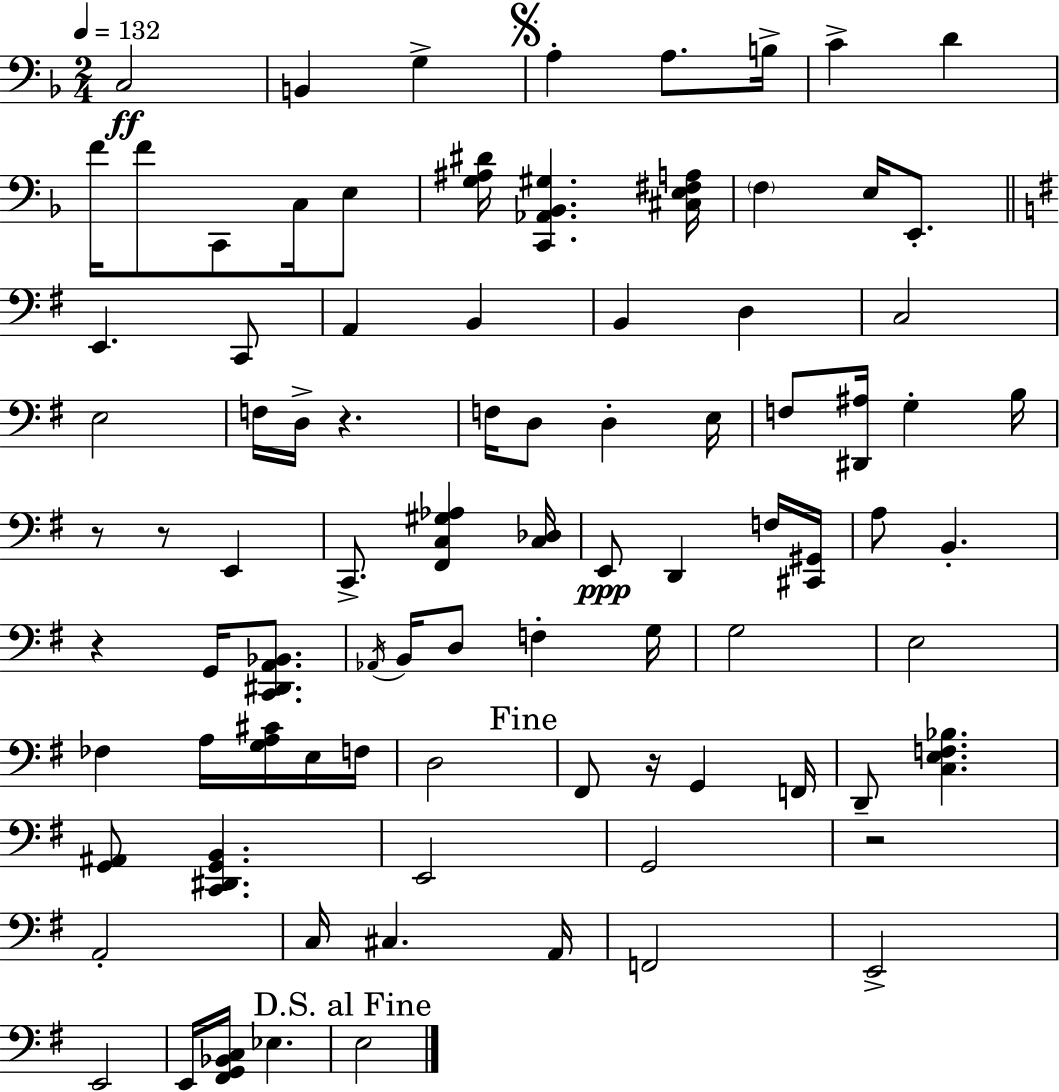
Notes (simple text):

C3/h B2/q G3/q A3/q A3/e. B3/s C4/q D4/q F4/s F4/e C2/e C3/s E3/e [G3,A#3,D#4]/s [C2,Ab2,Bb2,G#3]/q. [C#3,E3,F#3,A3]/s F3/q E3/s E2/e. E2/q. C2/e A2/q B2/q B2/q D3/q C3/h E3/h F3/s D3/s R/q. F3/s D3/e D3/q E3/s F3/e [D#2,A#3]/s G3/q B3/s R/e R/e E2/q C2/e. [F#2,C3,G#3,Ab3]/q [C3,Db3]/s E2/e D2/q F3/s [C#2,G#2]/s A3/e B2/q. R/q G2/s [C2,D#2,A2,Bb2]/e. {Ab2/s} B2/s D3/e F3/q G3/s G3/h E3/h Fb3/q A3/s [G3,A3,C#4]/s E3/s F3/s D3/h F#2/e R/s G2/q F2/s D2/e [C3,E3,F3,Bb3]/q. [G2,A#2]/e [C2,D#2,G2,B2]/q. E2/h G2/h R/h A2/h C3/s C#3/q. A2/s F2/h E2/h E2/h E2/s [F#2,G2,Bb2,C3]/s Eb3/q. E3/h